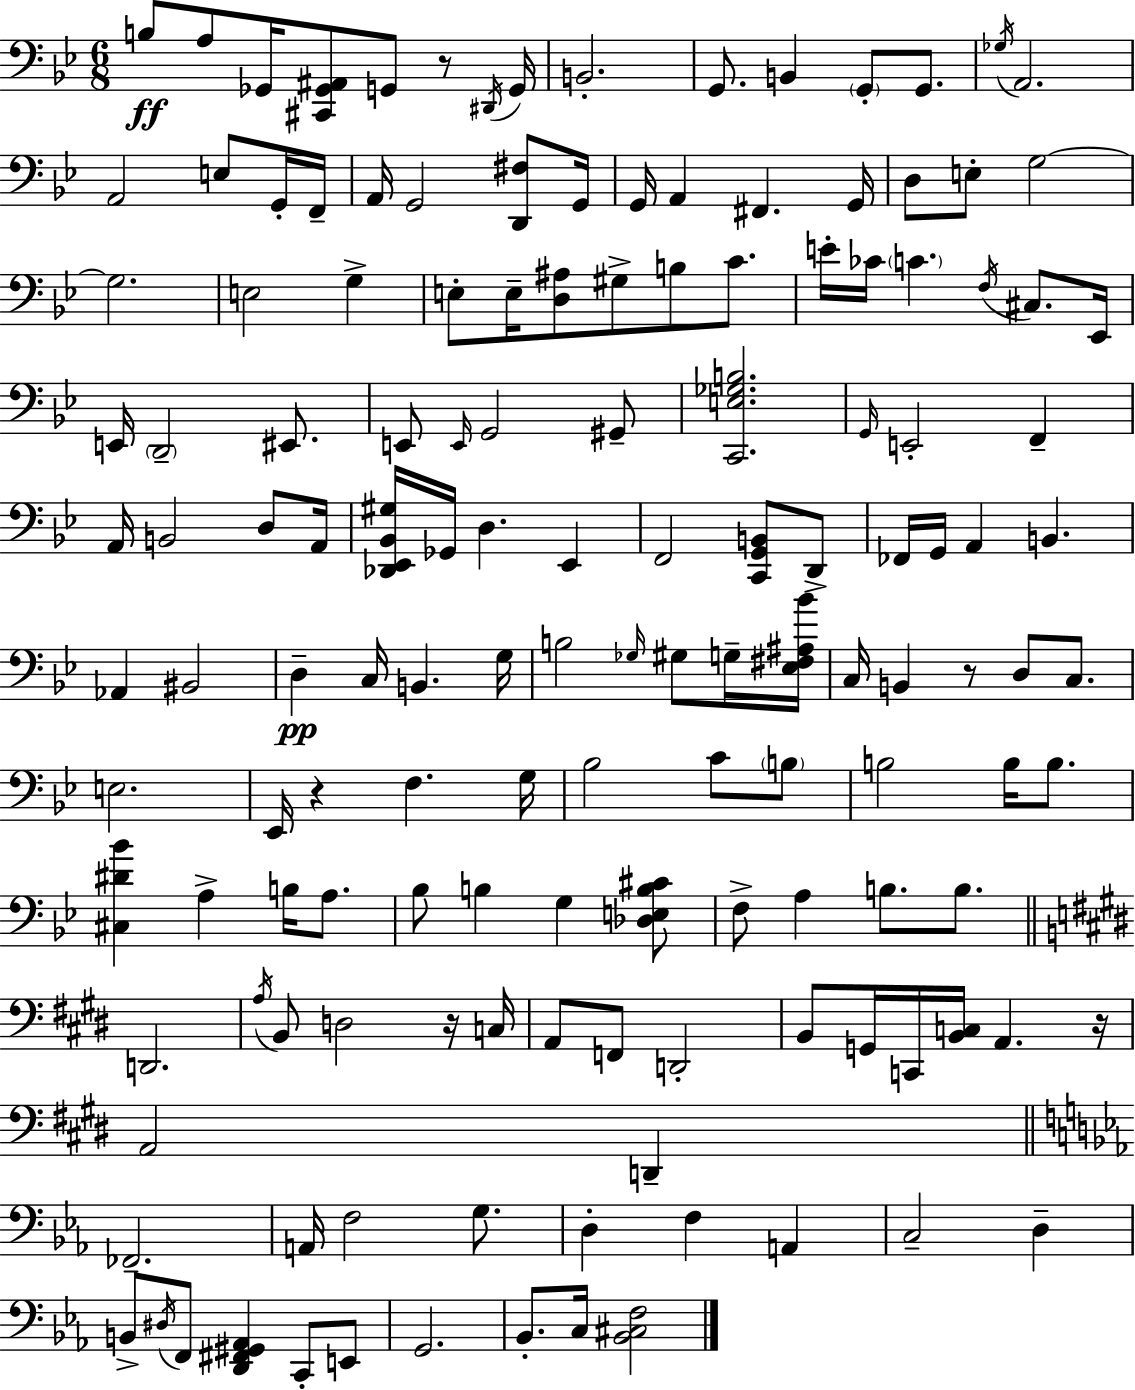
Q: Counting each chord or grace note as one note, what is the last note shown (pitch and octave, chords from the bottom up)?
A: [Bb2,C#3,F3]